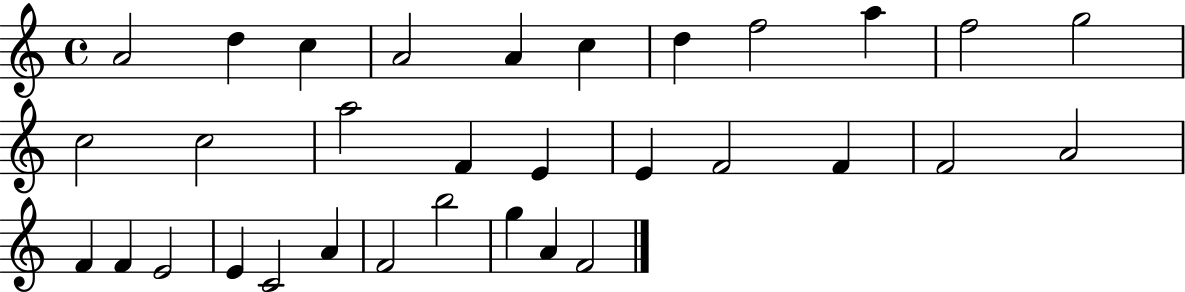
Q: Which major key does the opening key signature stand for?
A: C major